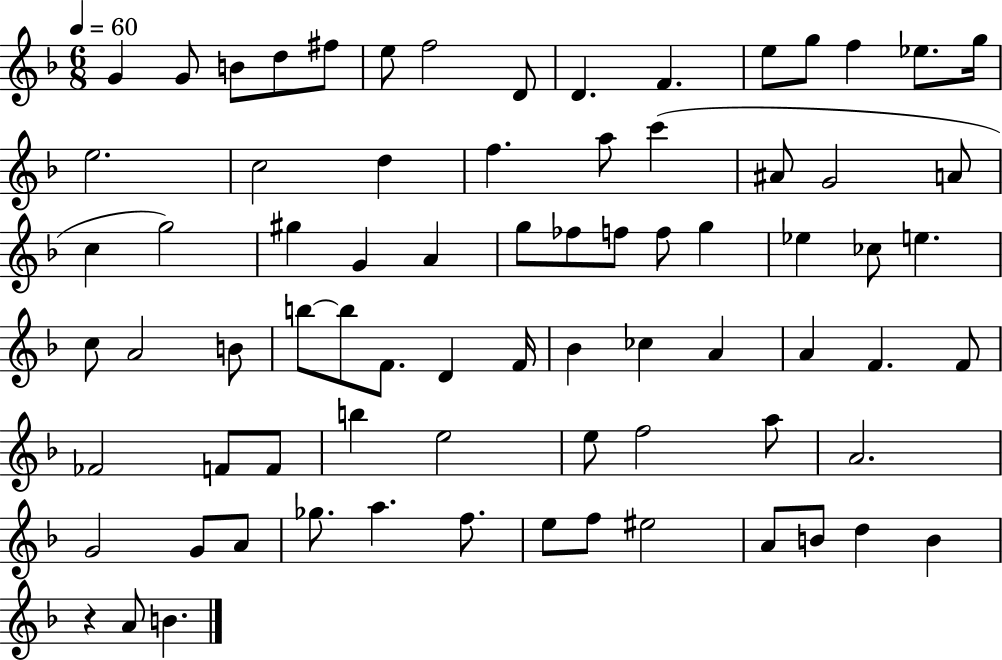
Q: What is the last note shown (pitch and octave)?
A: B4